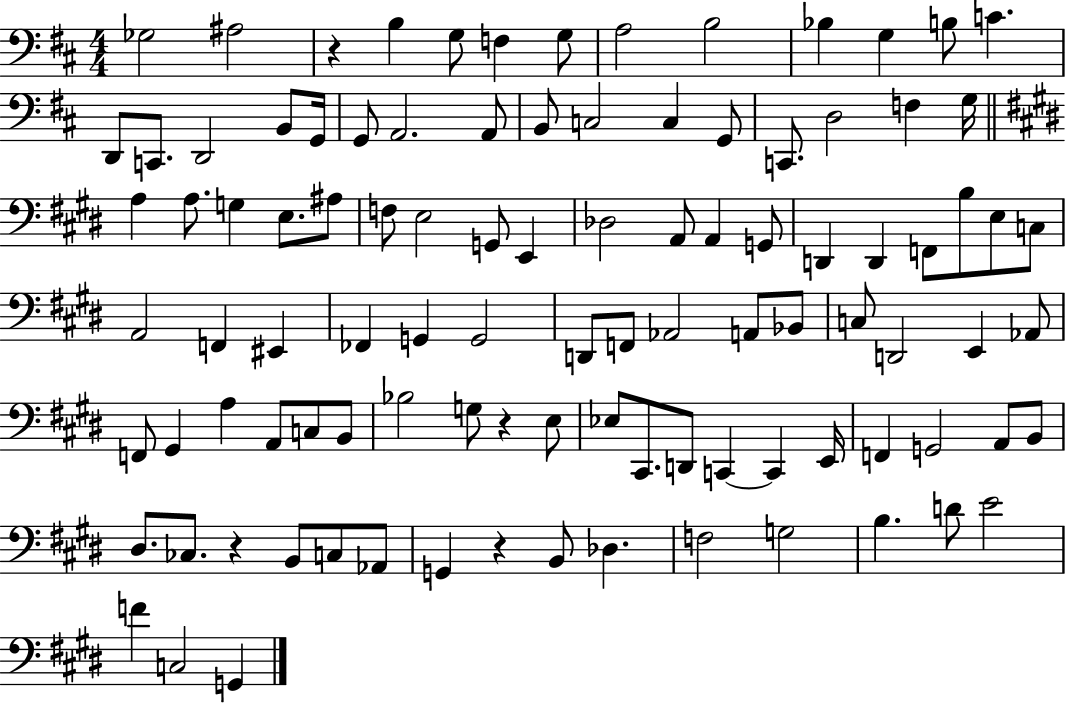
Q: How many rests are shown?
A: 4